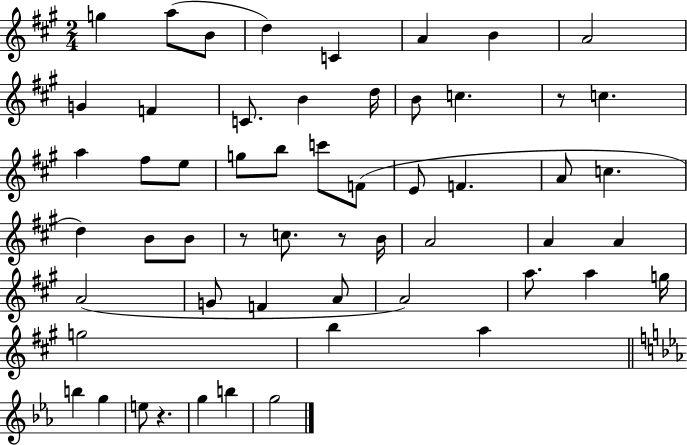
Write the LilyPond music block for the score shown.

{
  \clef treble
  \numericTimeSignature
  \time 2/4
  \key a \major
  g''4 a''8( b'8 | d''4) c'4 | a'4 b'4 | a'2 | \break g'4 f'4 | c'8. b'4 d''16 | b'8 c''4. | r8 c''4. | \break a''4 fis''8 e''8 | g''8 b''8 c'''8 f'8( | e'8 f'4. | a'8 c''4. | \break d''4) b'8 b'8 | r8 c''8. r8 b'16 | a'2 | a'4 a'4 | \break a'2( | g'8 f'4 a'8 | a'2) | a''8. a''4 g''16 | \break g''2 | b''4 a''4 | \bar "||" \break \key ees \major b''4 g''4 | e''8 r4. | g''4 b''4 | g''2 | \break \bar "|."
}